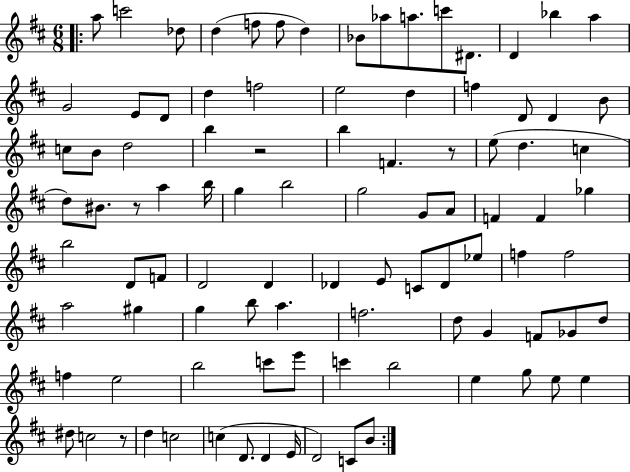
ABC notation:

X:1
T:
M:6/8
L:1/8
K:D
|: a =c'4 _d | (d2 =f =f d2) | _B _a =a3/2 =c' ^D3/2 | D2 _b2 a2 |
G4 E D | d2 =f4 | e4 d2 | =f2 D D2 B |
=c B d4 | b2 z4 | b2 =F3 z | (e d3 =c2 |
d) ^B3/2 z a2 =b/2 | g2 b4 | g4 G A | =F2 =F2 _g2 |
b4 D =F | D4 D2 | _D2 E =C _D _e | =f2 =f4 |
a4 ^g2 | g2 b a3 | =f6 | d G2 =F _G d |
=f2 e4 | b4 =c' e' | =c'2 b4 | e2 g e e2 |
^d =c4 z | d2 =c4 | (=c2 D3/2 D2 E/2 | D4) =C B :|